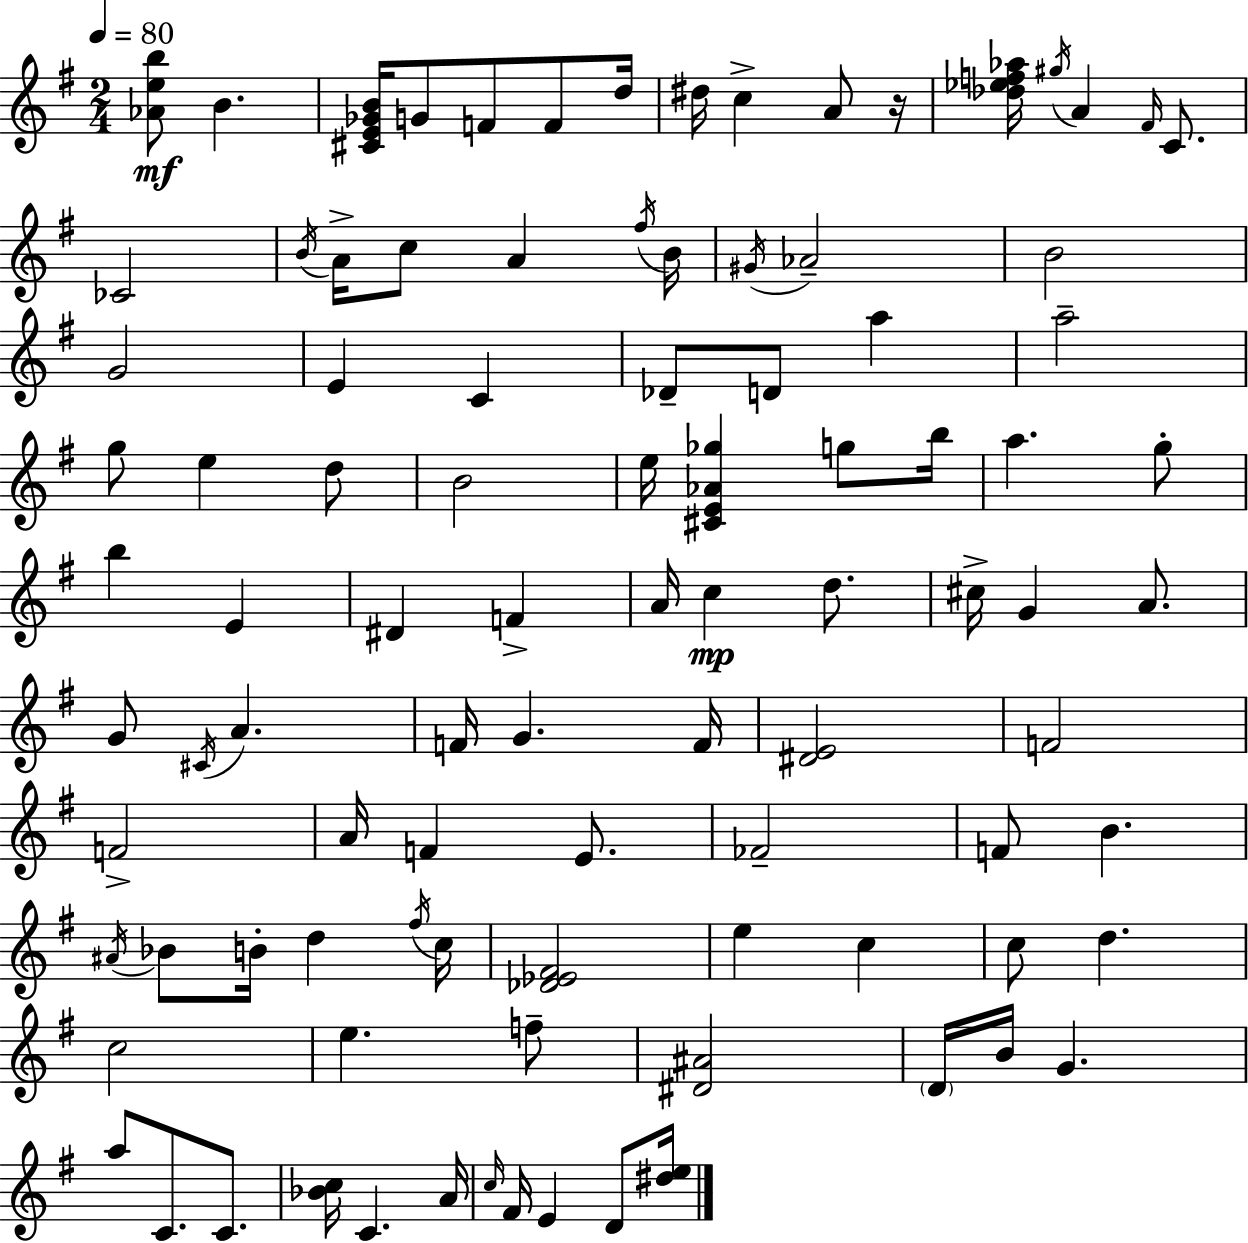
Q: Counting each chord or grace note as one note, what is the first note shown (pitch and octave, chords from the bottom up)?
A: [Ab4,E5,B5]